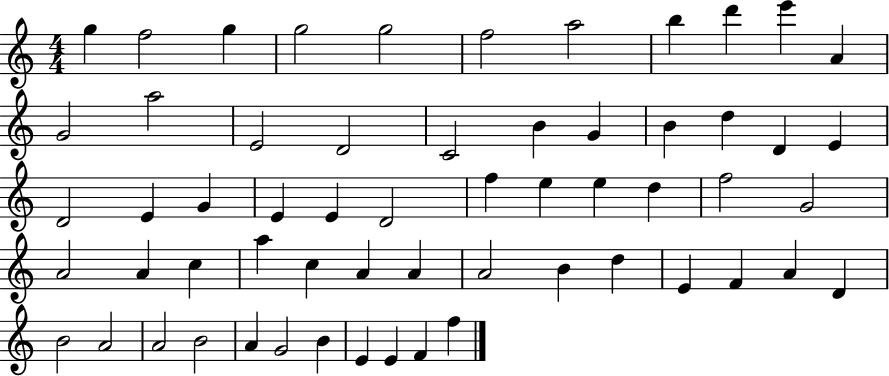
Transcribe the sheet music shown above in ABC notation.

X:1
T:
M:4/4
L:1/8
K:C
g2 f4 g2 | g4 g4 | f4 a4 | b2 d'2 e'2 A2 |
G4 a4 | E4 D4 | C4 B2 G2 | B2 d2 D2 E2 |
D4 E2 G2 | E2 E2 D4 | f2 e2 e2 d2 | f4 G4 |
A4 A2 c2 | a2 c2 A2 A2 | A4 B2 d2 | E2 F2 A2 D2 |
B4 A4 | A4 B4 | A2 G4 B2 | E2 E2 F2 f2 |]